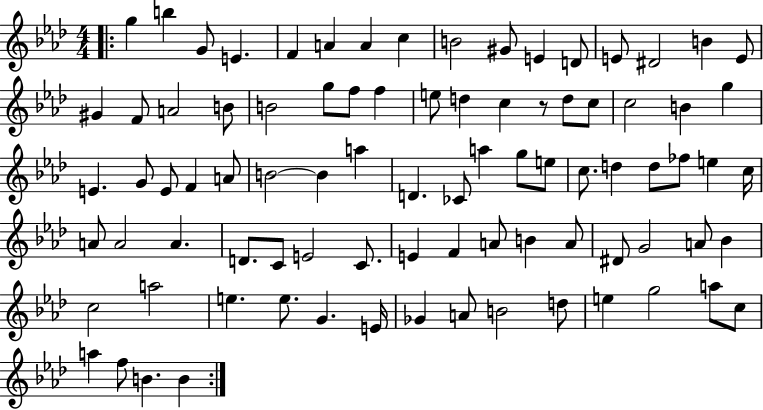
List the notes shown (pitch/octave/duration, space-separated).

G5/q B5/q G4/e E4/q. F4/q A4/q A4/q C5/q B4/h G#4/e E4/q D4/e E4/e D#4/h B4/q E4/e G#4/q F4/e A4/h B4/e B4/h G5/e F5/e F5/q E5/e D5/q C5/q R/e D5/e C5/e C5/h B4/q G5/q E4/q. G4/e E4/e F4/q A4/e B4/h B4/q A5/q D4/q. Cb4/e A5/q G5/e E5/e C5/e. D5/q D5/e Fb5/e E5/q C5/s A4/e A4/h A4/q. D4/e. C4/e E4/h C4/e. E4/q F4/q A4/e B4/q A4/e D#4/e G4/h A4/e Bb4/q C5/h A5/h E5/q. E5/e. G4/q. E4/s Gb4/q A4/e B4/h D5/e E5/q G5/h A5/e C5/e A5/q F5/e B4/q. B4/q